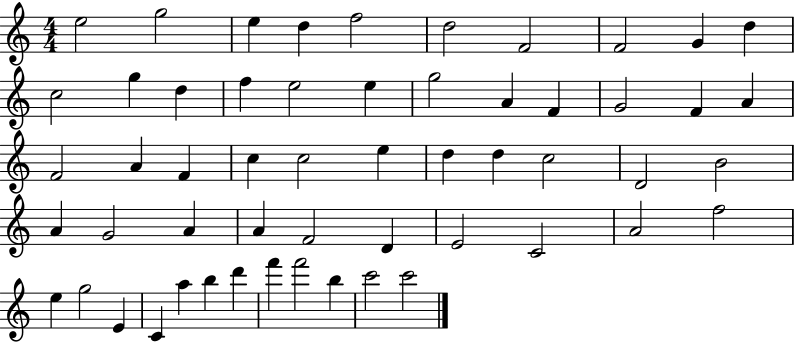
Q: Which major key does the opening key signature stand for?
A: C major